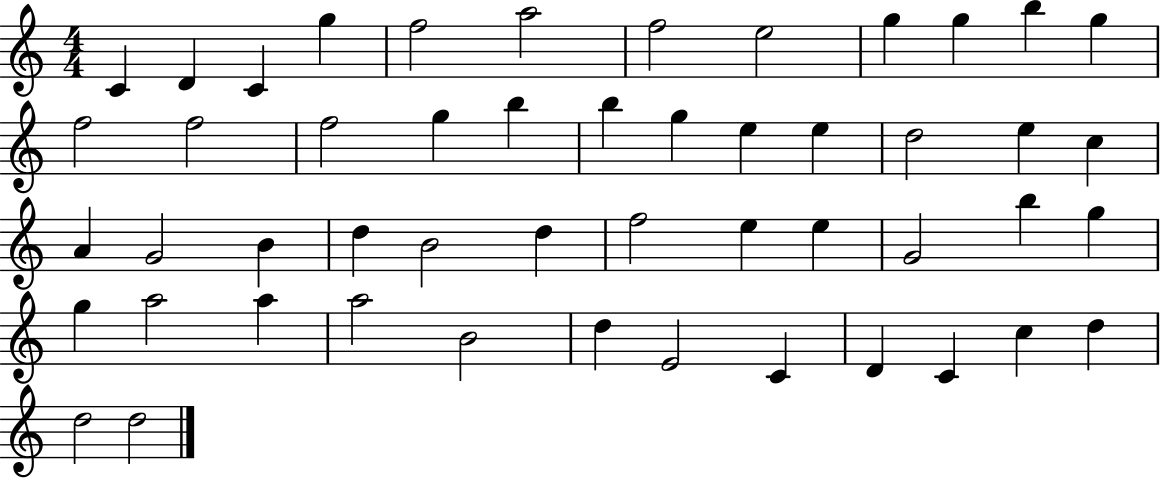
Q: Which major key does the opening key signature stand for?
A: C major